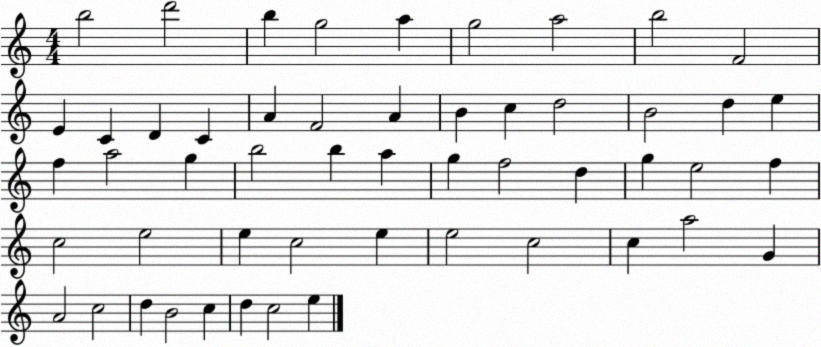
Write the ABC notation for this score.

X:1
T:
M:4/4
L:1/8
K:C
b4 d'4 | b2 g4 a2 | g4 a4 | b4 F4 |
E2 C2 D2 C2 | A2 F4 A2 | B2 c2 d4 | B4 d2 e2 |
f2 a4 g2 | b4 b2 a2 | g2 f4 d2 | g2 e4 f2 |
c4 e4 | e2 c4 e2 | e4 c4 | c2 a4 G2 |
A4 c4 | d2 B4 c2 | d2 c4 e2 |]